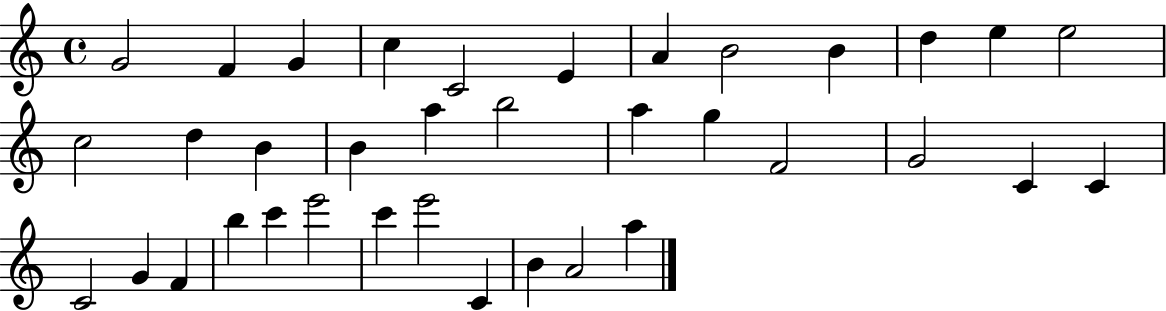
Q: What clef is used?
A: treble